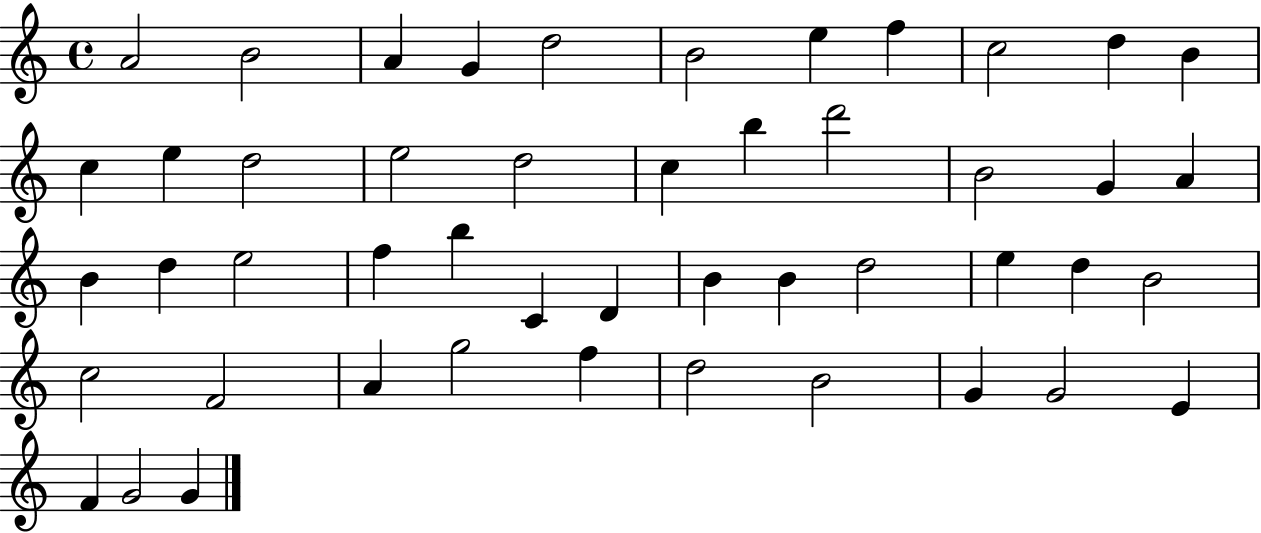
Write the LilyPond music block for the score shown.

{
  \clef treble
  \time 4/4
  \defaultTimeSignature
  \key c \major
  a'2 b'2 | a'4 g'4 d''2 | b'2 e''4 f''4 | c''2 d''4 b'4 | \break c''4 e''4 d''2 | e''2 d''2 | c''4 b''4 d'''2 | b'2 g'4 a'4 | \break b'4 d''4 e''2 | f''4 b''4 c'4 d'4 | b'4 b'4 d''2 | e''4 d''4 b'2 | \break c''2 f'2 | a'4 g''2 f''4 | d''2 b'2 | g'4 g'2 e'4 | \break f'4 g'2 g'4 | \bar "|."
}